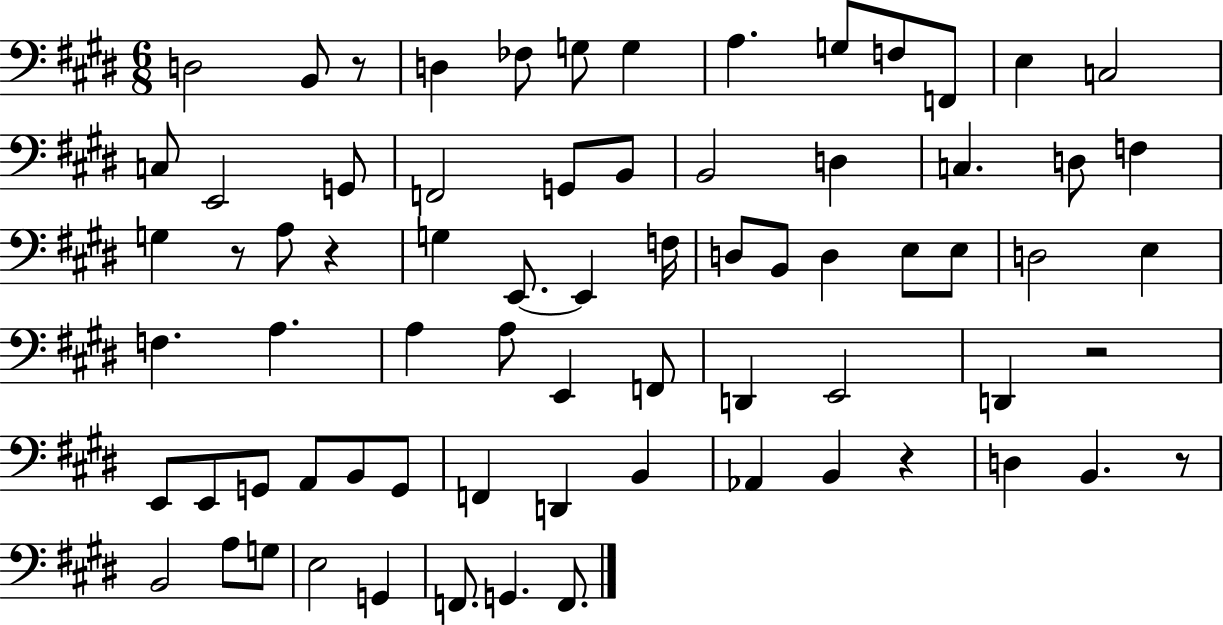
X:1
T:
M:6/8
L:1/8
K:E clef=bass
=D,4 B,, z | =D,2 _F, =G, =G,2 | A,3 =G, =F, =F,, | E,2 =C,4 |
=C, E,,4 =G,, | =F,,4 =G,, B,, | B,,4 =D,2 | =C,3 =D, =F,2 |
=G,2 z A, z2 | =G,2 E,,3/2- E,,2 =F,/2 | =D, B,, =D,2 E, E, | =D,4 E,2 |
=F,3 A,3 | A,2 A, E,,2 =F,, | =D,,2 E,,4 | =D,,2 z4 |
E,, E,, =G,, A,, B,, =G,, | =F,,2 =D,,2 B,,2 | _A,,2 B,,2 z2 | =D,2 B,,3 z |
B,,4 A, =G, | E,4 =G,,2 | =F,,3/2 =G,,3 =F,,3/2 |]